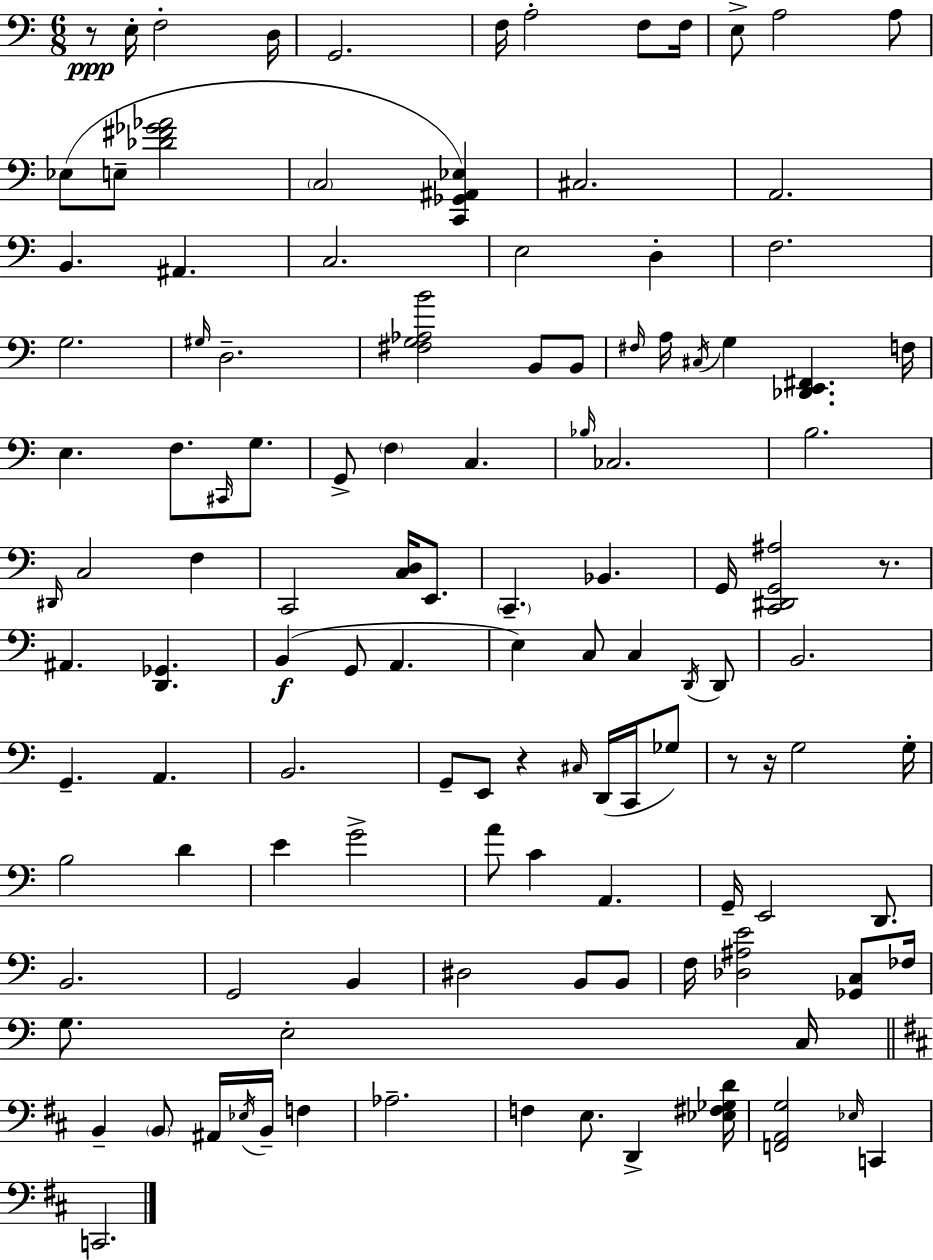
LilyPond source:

{
  \clef bass
  \numericTimeSignature
  \time 6/8
  \key a \minor
  r8\ppp e16-. f2-. d16 | g,2. | f16 a2-. f8 f16 | e8-> a2 a8 | \break ees8( e8-- <des' fis' ges' aes'>2 | \parenthesize c2 <c, ges, ais, ees>4) | cis2. | a,2. | \break b,4. ais,4. | c2. | e2 d4-. | f2. | \break g2. | \grace { gis16 } d2.-- | <fis g aes b'>2 b,8 b,8 | \grace { fis16 } a16 \acciaccatura { cis16 } g4 <des, e, fis,>4. f16 | \break e4. f8. \grace { cis,16 } g8. | g,8-> \parenthesize f4 c4. | \grace { bes16 } ces2. | b2. | \break \grace { dis,16 } c2 f4 | c,2 <c d>16 e,8. | \parenthesize c,4.-- bes,4. | g,16 <c, dis, g, ais>2 r8. | \break ais,4. <d, ges,>4. | b,4(\f g,8 a,4. | e4) c8 c4 \acciaccatura { d,16 } d,8 | b,2. | \break g,4.-- a,4. | b,2. | g,8-- e,8 r4 \grace { cis16 }( d,16 c,16 ges8) | r8 r16 g2 g16-. | \break b2 d'4 | e'4 g'2-> | a'8 c'4 a,4. | g,16-- e,2 d,8. | \break b,2. | g,2 b,4 | dis2 b,8 b,8 | f16 <des ais e'>2 <ges, c>8 fes16 | \break g8. e2-. c16 | \bar "||" \break \key d \major b,4-- \parenthesize b,8 ais,16 \acciaccatura { ees16 } b,16-- f4 | aes2.-- | f4 e8. d,4-> <ees fis ges d'>16 | <f, a, g>2 \grace { ees16 } c,4 | \break c,2. | \bar "|."
}